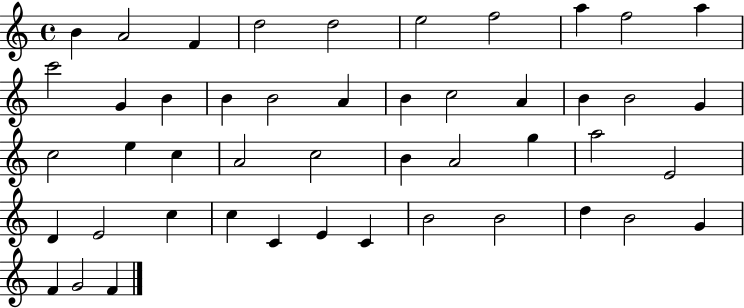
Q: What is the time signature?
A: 4/4